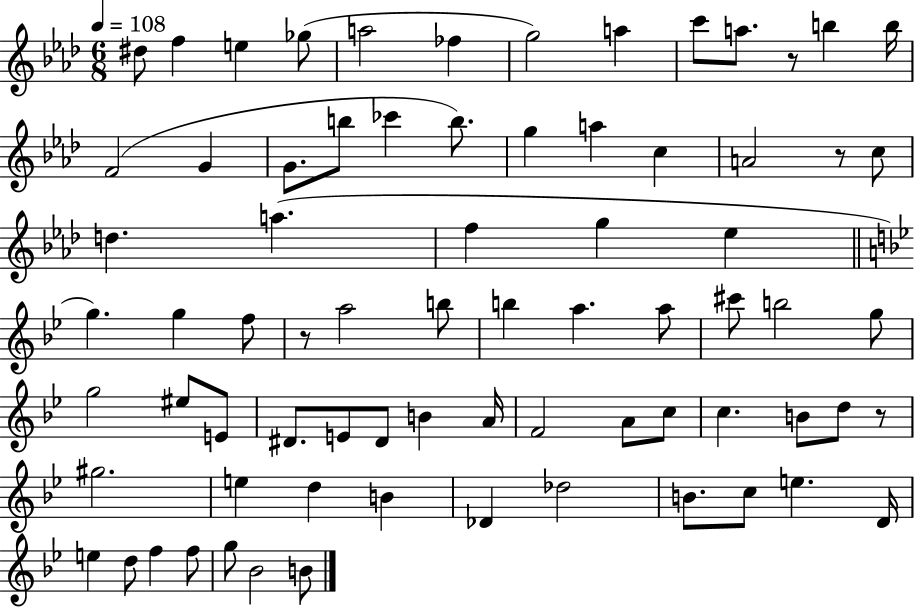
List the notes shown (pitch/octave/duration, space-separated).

D#5/e F5/q E5/q Gb5/e A5/h Fb5/q G5/h A5/q C6/e A5/e. R/e B5/q B5/s F4/h G4/q G4/e. B5/e Cb6/q B5/e. G5/q A5/q C5/q A4/h R/e C5/e D5/q. A5/q. F5/q G5/q Eb5/q G5/q. G5/q F5/e R/e A5/h B5/e B5/q A5/q. A5/e C#6/e B5/h G5/e G5/h E#5/e E4/e D#4/e. E4/e D#4/e B4/q A4/s F4/h A4/e C5/e C5/q. B4/e D5/e R/e G#5/h. E5/q D5/q B4/q Db4/q Db5/h B4/e. C5/e E5/q. D4/s E5/q D5/e F5/q F5/e G5/e Bb4/h B4/e